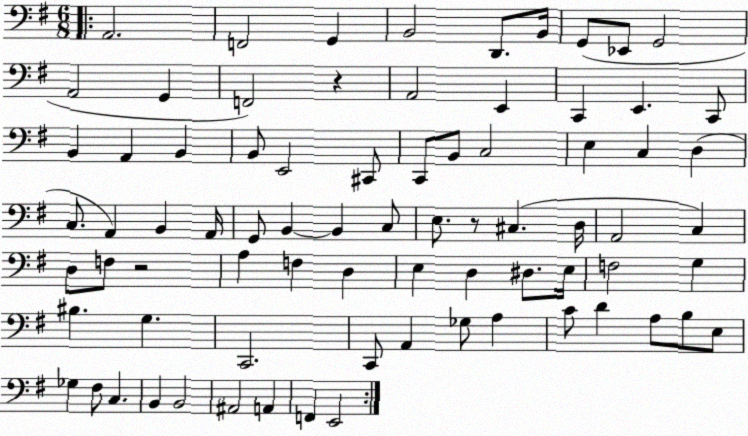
X:1
T:
M:6/8
L:1/8
K:G clef=bass
|: A,,6 | =F,,4 G,,2 | B,,4 D,,3/2 B,,/2 | (G,, _E,, G,,4 |
A,,4 G,,2 | =F,,4) z2 | A,,4 E,,2 | C,,2 E,,3 C,, |
B,,2 A,,2 B,,2 | B,, E,,4 ^C,, | C,, B,, C,4 | E,2 C,2 (D,2 |
C,3/2 A,,2) B,,2 A,,/2 | G,, B,,2- B,,2 C, | E,3/2 z (^C,3 D,/2 | A,,4 C,2) |
D, =F, z4 | A,2 =F,2 D,2 | E,2 D,2 ^D,3/2 E,/2 | =F,4 G,2 |
^B,3 G,3 | C,,6 | C,, A,,2 _G, A,2 | C D2 A, B, E, |
_G,2 F, C,3 | B,,2 B,,4 | ^A,,4 =A,,2 | =F,,2 E,,4 :|